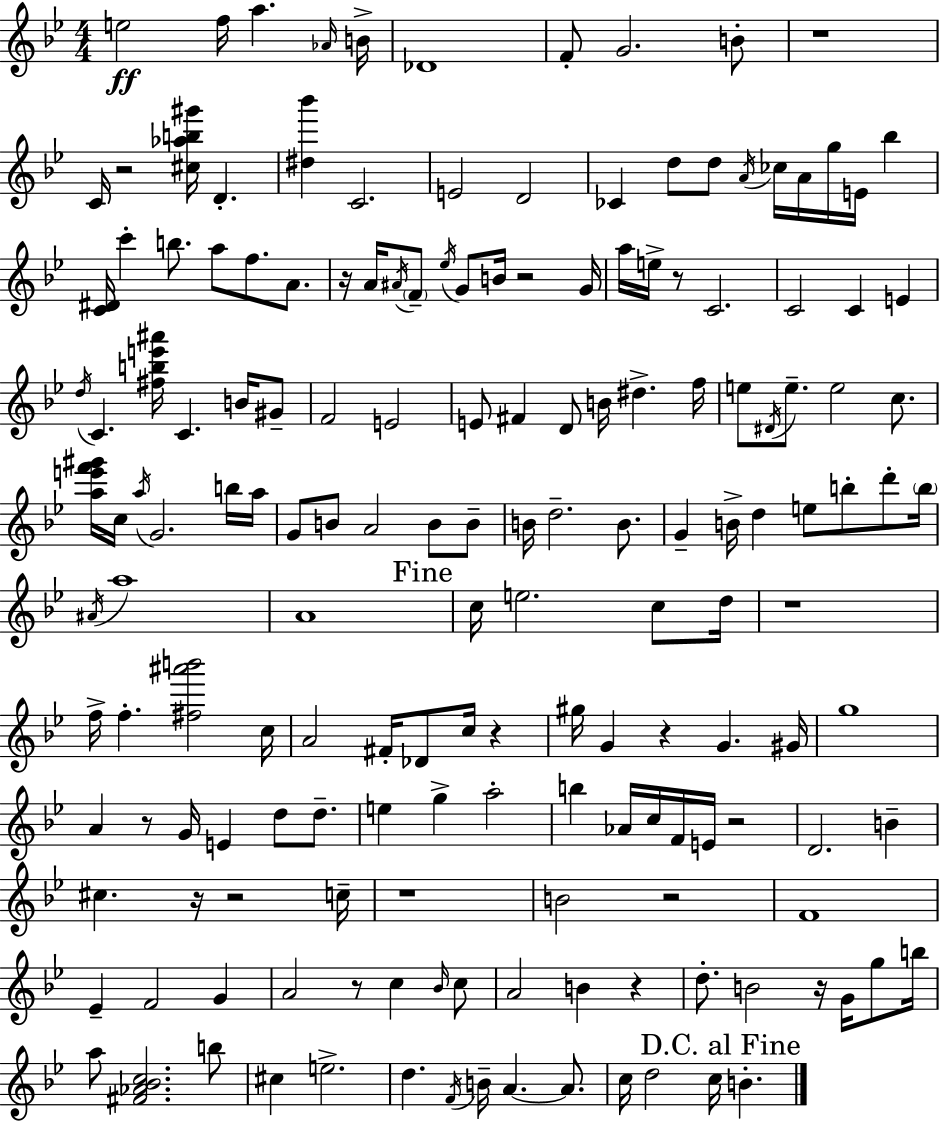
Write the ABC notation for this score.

X:1
T:
M:4/4
L:1/8
K:Gm
!ff!=e4 f/2 a3 {_A/2} !accent!=B/2 | _D8 | .F G6 .=B | z8 |
C/2 z4 [^c_a=b^g']/2 .D3 | [^db']2 C6 | =E4 D4 | _C2 d d {/A/2} _c/2 A/2 g/2 =E/2 b2 |
[C^D]/2 .c'2 =b3/2 a f3/2 A3/2 | z/2 A/2 {/^A/2} !tenuto!F {/e/2} G =B/2 z4 G/2 | a/2 !accent!=e/2 z C6 | C4 C2 =E2 |
{/d/2} C3 [^f=b=e'^a']/2 C3 =B/2 !tenuto!^G | F4 =E4 | =E ^F2 D =B/2 !accent!^d3 =f/2 | =e {/^D/2} !tenuto!=e3/2 =e4 c3/2 |
[a=e'f'^g']/2 c/2 {/a/2} =G6 =b/2 a/2 | G =B A4 =B !tenuto!=B | =B/2 !tenuto!d6 =B3/2 | !tenuto!G2 !accent!=B/2 d2 =e .=b .d' =b/2 |
{/^A/2} =a8 | A8 "^Fine"| c/2 =e6 c d/2 | z8 |
!accent!f/2 .f3 [^f^a'=b']4 c/2 | A4 .^F/2 _D c/2 z2 | ^g/2 =G2 z2 =G3 ^G/2 | g8 |
A2 z G/2 =E2 d !tenuto!d3/2 | =e2 !accent!g2 .a4 | =b2 _A/2 c/2 F/2 =E/2 z4 | D6 !tenuto!=B2 |
^c3 z/2 z4 !tenuto!=c/2 | z8 | =B4 z4 | F8 |
!tenuto!E2 F4 G2 | A4 z c2 {B/2} c | A4 =B2 z2 | .d3/2 =B4 z/2 G/2 g =b/2 |
a [^F_ABc]6 =b | ^c2 !accent!=e6 | d3 {/F/2} !tenuto!=B/2 A3- A3/2 | c/2 d4 c/2 .=B3 "^D.C. al Fine"|]